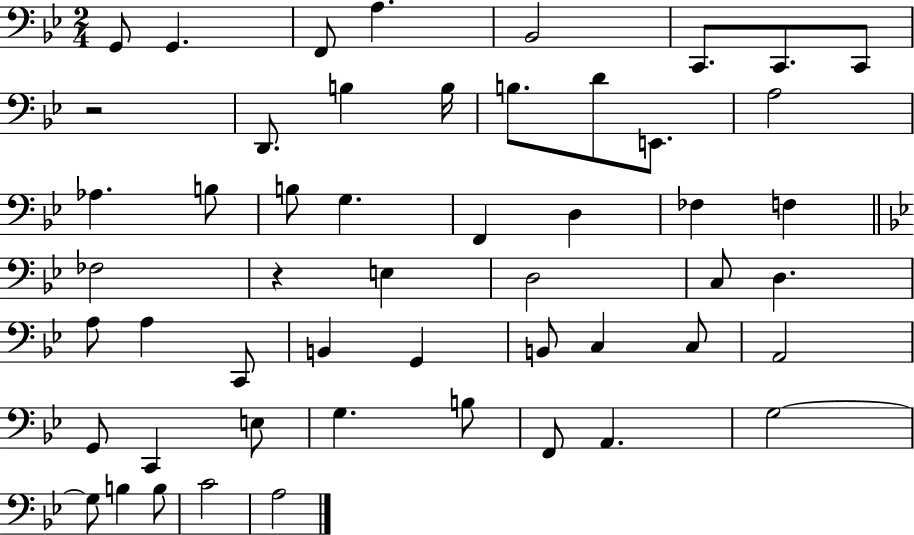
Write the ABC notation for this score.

X:1
T:
M:2/4
L:1/8
K:Bb clef=bass
G,, G,,3 | F,, A,3 | B,,4 | C,,3/2 C,,3/2 C,, |
z4 | D,,3/2 =B,2 =B,/2 | =B,3/2 D =E,,3/2 | A,4 |
_A,3 =B, | =B, G,3 | F,,2 D,2 | _F,2 =F,2 ||
K:Gm clef=bass
_F,4 | z2 =E,2 | D,4 | C, D,3 |
A, A,2 C,, | =B,,2 G,,2 | =B,, C,2 C, | A,,4 |
G,, C,,2 =E, | G,3 =B, | F,, A,,3 | G,4- |
G, =B,2 =B, | C4 | A,4 |]